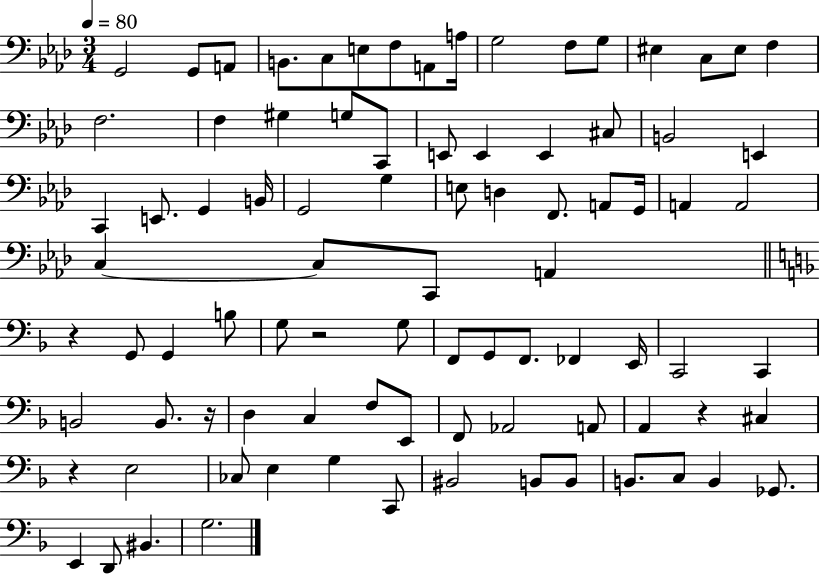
{
  \clef bass
  \numericTimeSignature
  \time 3/4
  \key aes \major
  \tempo 4 = 80
  g,2 g,8 a,8 | b,8. c8 e8 f8 a,8 a16 | g2 f8 g8 | eis4 c8 eis8 f4 | \break f2. | f4 gis4 g8 c,8 | e,8 e,4 e,4 cis8 | b,2 e,4 | \break c,4 e,8. g,4 b,16 | g,2 g4 | e8 d4 f,8. a,8 g,16 | a,4 a,2 | \break c4~ c8 c,8 a,4 | \bar "||" \break \key f \major r4 g,8 g,4 b8 | g8 r2 g8 | f,8 g,8 f,8. fes,4 e,16 | c,2 c,4 | \break b,2 b,8. r16 | d4 c4 f8 e,8 | f,8 aes,2 a,8 | a,4 r4 cis4 | \break r4 e2 | ces8 e4 g4 c,8 | bis,2 b,8 b,8 | b,8. c8 b,4 ges,8. | \break e,4 d,8 bis,4. | g2. | \bar "|."
}